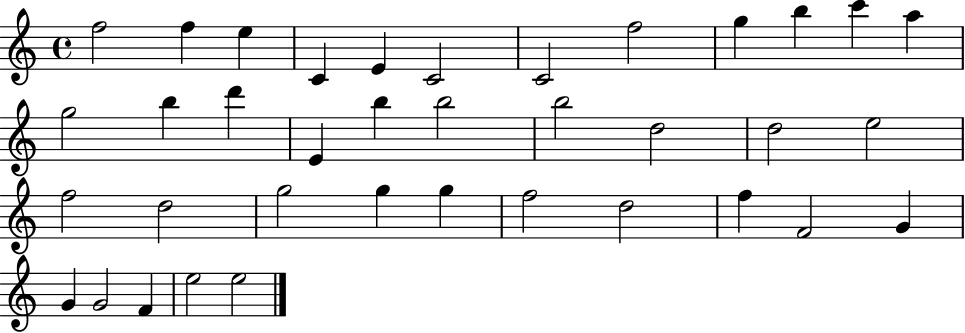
{
  \clef treble
  \time 4/4
  \defaultTimeSignature
  \key c \major
  f''2 f''4 e''4 | c'4 e'4 c'2 | c'2 f''2 | g''4 b''4 c'''4 a''4 | \break g''2 b''4 d'''4 | e'4 b''4 b''2 | b''2 d''2 | d''2 e''2 | \break f''2 d''2 | g''2 g''4 g''4 | f''2 d''2 | f''4 f'2 g'4 | \break g'4 g'2 f'4 | e''2 e''2 | \bar "|."
}